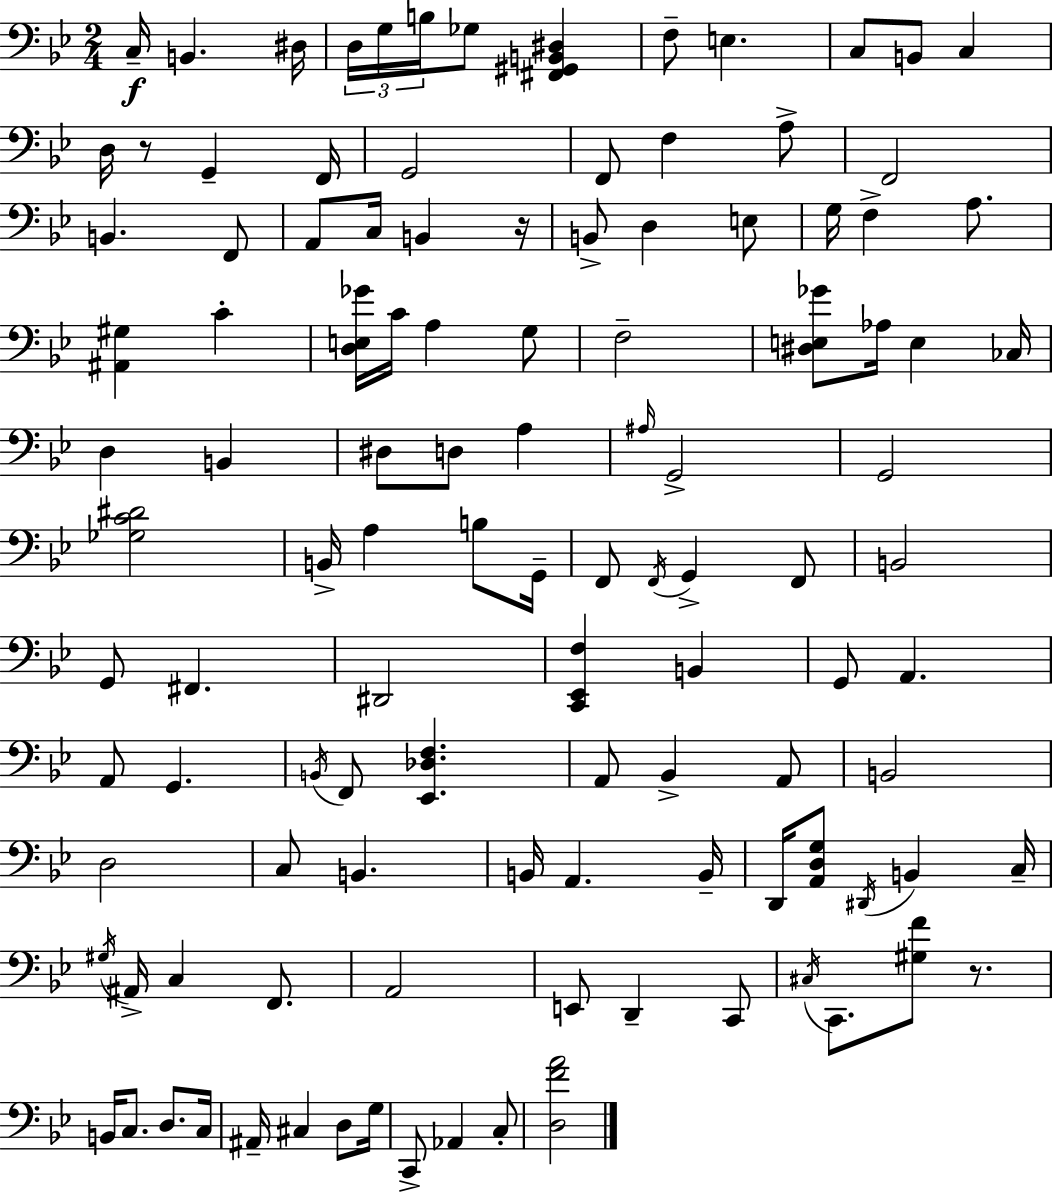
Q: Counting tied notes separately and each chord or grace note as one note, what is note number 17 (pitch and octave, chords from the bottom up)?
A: G2